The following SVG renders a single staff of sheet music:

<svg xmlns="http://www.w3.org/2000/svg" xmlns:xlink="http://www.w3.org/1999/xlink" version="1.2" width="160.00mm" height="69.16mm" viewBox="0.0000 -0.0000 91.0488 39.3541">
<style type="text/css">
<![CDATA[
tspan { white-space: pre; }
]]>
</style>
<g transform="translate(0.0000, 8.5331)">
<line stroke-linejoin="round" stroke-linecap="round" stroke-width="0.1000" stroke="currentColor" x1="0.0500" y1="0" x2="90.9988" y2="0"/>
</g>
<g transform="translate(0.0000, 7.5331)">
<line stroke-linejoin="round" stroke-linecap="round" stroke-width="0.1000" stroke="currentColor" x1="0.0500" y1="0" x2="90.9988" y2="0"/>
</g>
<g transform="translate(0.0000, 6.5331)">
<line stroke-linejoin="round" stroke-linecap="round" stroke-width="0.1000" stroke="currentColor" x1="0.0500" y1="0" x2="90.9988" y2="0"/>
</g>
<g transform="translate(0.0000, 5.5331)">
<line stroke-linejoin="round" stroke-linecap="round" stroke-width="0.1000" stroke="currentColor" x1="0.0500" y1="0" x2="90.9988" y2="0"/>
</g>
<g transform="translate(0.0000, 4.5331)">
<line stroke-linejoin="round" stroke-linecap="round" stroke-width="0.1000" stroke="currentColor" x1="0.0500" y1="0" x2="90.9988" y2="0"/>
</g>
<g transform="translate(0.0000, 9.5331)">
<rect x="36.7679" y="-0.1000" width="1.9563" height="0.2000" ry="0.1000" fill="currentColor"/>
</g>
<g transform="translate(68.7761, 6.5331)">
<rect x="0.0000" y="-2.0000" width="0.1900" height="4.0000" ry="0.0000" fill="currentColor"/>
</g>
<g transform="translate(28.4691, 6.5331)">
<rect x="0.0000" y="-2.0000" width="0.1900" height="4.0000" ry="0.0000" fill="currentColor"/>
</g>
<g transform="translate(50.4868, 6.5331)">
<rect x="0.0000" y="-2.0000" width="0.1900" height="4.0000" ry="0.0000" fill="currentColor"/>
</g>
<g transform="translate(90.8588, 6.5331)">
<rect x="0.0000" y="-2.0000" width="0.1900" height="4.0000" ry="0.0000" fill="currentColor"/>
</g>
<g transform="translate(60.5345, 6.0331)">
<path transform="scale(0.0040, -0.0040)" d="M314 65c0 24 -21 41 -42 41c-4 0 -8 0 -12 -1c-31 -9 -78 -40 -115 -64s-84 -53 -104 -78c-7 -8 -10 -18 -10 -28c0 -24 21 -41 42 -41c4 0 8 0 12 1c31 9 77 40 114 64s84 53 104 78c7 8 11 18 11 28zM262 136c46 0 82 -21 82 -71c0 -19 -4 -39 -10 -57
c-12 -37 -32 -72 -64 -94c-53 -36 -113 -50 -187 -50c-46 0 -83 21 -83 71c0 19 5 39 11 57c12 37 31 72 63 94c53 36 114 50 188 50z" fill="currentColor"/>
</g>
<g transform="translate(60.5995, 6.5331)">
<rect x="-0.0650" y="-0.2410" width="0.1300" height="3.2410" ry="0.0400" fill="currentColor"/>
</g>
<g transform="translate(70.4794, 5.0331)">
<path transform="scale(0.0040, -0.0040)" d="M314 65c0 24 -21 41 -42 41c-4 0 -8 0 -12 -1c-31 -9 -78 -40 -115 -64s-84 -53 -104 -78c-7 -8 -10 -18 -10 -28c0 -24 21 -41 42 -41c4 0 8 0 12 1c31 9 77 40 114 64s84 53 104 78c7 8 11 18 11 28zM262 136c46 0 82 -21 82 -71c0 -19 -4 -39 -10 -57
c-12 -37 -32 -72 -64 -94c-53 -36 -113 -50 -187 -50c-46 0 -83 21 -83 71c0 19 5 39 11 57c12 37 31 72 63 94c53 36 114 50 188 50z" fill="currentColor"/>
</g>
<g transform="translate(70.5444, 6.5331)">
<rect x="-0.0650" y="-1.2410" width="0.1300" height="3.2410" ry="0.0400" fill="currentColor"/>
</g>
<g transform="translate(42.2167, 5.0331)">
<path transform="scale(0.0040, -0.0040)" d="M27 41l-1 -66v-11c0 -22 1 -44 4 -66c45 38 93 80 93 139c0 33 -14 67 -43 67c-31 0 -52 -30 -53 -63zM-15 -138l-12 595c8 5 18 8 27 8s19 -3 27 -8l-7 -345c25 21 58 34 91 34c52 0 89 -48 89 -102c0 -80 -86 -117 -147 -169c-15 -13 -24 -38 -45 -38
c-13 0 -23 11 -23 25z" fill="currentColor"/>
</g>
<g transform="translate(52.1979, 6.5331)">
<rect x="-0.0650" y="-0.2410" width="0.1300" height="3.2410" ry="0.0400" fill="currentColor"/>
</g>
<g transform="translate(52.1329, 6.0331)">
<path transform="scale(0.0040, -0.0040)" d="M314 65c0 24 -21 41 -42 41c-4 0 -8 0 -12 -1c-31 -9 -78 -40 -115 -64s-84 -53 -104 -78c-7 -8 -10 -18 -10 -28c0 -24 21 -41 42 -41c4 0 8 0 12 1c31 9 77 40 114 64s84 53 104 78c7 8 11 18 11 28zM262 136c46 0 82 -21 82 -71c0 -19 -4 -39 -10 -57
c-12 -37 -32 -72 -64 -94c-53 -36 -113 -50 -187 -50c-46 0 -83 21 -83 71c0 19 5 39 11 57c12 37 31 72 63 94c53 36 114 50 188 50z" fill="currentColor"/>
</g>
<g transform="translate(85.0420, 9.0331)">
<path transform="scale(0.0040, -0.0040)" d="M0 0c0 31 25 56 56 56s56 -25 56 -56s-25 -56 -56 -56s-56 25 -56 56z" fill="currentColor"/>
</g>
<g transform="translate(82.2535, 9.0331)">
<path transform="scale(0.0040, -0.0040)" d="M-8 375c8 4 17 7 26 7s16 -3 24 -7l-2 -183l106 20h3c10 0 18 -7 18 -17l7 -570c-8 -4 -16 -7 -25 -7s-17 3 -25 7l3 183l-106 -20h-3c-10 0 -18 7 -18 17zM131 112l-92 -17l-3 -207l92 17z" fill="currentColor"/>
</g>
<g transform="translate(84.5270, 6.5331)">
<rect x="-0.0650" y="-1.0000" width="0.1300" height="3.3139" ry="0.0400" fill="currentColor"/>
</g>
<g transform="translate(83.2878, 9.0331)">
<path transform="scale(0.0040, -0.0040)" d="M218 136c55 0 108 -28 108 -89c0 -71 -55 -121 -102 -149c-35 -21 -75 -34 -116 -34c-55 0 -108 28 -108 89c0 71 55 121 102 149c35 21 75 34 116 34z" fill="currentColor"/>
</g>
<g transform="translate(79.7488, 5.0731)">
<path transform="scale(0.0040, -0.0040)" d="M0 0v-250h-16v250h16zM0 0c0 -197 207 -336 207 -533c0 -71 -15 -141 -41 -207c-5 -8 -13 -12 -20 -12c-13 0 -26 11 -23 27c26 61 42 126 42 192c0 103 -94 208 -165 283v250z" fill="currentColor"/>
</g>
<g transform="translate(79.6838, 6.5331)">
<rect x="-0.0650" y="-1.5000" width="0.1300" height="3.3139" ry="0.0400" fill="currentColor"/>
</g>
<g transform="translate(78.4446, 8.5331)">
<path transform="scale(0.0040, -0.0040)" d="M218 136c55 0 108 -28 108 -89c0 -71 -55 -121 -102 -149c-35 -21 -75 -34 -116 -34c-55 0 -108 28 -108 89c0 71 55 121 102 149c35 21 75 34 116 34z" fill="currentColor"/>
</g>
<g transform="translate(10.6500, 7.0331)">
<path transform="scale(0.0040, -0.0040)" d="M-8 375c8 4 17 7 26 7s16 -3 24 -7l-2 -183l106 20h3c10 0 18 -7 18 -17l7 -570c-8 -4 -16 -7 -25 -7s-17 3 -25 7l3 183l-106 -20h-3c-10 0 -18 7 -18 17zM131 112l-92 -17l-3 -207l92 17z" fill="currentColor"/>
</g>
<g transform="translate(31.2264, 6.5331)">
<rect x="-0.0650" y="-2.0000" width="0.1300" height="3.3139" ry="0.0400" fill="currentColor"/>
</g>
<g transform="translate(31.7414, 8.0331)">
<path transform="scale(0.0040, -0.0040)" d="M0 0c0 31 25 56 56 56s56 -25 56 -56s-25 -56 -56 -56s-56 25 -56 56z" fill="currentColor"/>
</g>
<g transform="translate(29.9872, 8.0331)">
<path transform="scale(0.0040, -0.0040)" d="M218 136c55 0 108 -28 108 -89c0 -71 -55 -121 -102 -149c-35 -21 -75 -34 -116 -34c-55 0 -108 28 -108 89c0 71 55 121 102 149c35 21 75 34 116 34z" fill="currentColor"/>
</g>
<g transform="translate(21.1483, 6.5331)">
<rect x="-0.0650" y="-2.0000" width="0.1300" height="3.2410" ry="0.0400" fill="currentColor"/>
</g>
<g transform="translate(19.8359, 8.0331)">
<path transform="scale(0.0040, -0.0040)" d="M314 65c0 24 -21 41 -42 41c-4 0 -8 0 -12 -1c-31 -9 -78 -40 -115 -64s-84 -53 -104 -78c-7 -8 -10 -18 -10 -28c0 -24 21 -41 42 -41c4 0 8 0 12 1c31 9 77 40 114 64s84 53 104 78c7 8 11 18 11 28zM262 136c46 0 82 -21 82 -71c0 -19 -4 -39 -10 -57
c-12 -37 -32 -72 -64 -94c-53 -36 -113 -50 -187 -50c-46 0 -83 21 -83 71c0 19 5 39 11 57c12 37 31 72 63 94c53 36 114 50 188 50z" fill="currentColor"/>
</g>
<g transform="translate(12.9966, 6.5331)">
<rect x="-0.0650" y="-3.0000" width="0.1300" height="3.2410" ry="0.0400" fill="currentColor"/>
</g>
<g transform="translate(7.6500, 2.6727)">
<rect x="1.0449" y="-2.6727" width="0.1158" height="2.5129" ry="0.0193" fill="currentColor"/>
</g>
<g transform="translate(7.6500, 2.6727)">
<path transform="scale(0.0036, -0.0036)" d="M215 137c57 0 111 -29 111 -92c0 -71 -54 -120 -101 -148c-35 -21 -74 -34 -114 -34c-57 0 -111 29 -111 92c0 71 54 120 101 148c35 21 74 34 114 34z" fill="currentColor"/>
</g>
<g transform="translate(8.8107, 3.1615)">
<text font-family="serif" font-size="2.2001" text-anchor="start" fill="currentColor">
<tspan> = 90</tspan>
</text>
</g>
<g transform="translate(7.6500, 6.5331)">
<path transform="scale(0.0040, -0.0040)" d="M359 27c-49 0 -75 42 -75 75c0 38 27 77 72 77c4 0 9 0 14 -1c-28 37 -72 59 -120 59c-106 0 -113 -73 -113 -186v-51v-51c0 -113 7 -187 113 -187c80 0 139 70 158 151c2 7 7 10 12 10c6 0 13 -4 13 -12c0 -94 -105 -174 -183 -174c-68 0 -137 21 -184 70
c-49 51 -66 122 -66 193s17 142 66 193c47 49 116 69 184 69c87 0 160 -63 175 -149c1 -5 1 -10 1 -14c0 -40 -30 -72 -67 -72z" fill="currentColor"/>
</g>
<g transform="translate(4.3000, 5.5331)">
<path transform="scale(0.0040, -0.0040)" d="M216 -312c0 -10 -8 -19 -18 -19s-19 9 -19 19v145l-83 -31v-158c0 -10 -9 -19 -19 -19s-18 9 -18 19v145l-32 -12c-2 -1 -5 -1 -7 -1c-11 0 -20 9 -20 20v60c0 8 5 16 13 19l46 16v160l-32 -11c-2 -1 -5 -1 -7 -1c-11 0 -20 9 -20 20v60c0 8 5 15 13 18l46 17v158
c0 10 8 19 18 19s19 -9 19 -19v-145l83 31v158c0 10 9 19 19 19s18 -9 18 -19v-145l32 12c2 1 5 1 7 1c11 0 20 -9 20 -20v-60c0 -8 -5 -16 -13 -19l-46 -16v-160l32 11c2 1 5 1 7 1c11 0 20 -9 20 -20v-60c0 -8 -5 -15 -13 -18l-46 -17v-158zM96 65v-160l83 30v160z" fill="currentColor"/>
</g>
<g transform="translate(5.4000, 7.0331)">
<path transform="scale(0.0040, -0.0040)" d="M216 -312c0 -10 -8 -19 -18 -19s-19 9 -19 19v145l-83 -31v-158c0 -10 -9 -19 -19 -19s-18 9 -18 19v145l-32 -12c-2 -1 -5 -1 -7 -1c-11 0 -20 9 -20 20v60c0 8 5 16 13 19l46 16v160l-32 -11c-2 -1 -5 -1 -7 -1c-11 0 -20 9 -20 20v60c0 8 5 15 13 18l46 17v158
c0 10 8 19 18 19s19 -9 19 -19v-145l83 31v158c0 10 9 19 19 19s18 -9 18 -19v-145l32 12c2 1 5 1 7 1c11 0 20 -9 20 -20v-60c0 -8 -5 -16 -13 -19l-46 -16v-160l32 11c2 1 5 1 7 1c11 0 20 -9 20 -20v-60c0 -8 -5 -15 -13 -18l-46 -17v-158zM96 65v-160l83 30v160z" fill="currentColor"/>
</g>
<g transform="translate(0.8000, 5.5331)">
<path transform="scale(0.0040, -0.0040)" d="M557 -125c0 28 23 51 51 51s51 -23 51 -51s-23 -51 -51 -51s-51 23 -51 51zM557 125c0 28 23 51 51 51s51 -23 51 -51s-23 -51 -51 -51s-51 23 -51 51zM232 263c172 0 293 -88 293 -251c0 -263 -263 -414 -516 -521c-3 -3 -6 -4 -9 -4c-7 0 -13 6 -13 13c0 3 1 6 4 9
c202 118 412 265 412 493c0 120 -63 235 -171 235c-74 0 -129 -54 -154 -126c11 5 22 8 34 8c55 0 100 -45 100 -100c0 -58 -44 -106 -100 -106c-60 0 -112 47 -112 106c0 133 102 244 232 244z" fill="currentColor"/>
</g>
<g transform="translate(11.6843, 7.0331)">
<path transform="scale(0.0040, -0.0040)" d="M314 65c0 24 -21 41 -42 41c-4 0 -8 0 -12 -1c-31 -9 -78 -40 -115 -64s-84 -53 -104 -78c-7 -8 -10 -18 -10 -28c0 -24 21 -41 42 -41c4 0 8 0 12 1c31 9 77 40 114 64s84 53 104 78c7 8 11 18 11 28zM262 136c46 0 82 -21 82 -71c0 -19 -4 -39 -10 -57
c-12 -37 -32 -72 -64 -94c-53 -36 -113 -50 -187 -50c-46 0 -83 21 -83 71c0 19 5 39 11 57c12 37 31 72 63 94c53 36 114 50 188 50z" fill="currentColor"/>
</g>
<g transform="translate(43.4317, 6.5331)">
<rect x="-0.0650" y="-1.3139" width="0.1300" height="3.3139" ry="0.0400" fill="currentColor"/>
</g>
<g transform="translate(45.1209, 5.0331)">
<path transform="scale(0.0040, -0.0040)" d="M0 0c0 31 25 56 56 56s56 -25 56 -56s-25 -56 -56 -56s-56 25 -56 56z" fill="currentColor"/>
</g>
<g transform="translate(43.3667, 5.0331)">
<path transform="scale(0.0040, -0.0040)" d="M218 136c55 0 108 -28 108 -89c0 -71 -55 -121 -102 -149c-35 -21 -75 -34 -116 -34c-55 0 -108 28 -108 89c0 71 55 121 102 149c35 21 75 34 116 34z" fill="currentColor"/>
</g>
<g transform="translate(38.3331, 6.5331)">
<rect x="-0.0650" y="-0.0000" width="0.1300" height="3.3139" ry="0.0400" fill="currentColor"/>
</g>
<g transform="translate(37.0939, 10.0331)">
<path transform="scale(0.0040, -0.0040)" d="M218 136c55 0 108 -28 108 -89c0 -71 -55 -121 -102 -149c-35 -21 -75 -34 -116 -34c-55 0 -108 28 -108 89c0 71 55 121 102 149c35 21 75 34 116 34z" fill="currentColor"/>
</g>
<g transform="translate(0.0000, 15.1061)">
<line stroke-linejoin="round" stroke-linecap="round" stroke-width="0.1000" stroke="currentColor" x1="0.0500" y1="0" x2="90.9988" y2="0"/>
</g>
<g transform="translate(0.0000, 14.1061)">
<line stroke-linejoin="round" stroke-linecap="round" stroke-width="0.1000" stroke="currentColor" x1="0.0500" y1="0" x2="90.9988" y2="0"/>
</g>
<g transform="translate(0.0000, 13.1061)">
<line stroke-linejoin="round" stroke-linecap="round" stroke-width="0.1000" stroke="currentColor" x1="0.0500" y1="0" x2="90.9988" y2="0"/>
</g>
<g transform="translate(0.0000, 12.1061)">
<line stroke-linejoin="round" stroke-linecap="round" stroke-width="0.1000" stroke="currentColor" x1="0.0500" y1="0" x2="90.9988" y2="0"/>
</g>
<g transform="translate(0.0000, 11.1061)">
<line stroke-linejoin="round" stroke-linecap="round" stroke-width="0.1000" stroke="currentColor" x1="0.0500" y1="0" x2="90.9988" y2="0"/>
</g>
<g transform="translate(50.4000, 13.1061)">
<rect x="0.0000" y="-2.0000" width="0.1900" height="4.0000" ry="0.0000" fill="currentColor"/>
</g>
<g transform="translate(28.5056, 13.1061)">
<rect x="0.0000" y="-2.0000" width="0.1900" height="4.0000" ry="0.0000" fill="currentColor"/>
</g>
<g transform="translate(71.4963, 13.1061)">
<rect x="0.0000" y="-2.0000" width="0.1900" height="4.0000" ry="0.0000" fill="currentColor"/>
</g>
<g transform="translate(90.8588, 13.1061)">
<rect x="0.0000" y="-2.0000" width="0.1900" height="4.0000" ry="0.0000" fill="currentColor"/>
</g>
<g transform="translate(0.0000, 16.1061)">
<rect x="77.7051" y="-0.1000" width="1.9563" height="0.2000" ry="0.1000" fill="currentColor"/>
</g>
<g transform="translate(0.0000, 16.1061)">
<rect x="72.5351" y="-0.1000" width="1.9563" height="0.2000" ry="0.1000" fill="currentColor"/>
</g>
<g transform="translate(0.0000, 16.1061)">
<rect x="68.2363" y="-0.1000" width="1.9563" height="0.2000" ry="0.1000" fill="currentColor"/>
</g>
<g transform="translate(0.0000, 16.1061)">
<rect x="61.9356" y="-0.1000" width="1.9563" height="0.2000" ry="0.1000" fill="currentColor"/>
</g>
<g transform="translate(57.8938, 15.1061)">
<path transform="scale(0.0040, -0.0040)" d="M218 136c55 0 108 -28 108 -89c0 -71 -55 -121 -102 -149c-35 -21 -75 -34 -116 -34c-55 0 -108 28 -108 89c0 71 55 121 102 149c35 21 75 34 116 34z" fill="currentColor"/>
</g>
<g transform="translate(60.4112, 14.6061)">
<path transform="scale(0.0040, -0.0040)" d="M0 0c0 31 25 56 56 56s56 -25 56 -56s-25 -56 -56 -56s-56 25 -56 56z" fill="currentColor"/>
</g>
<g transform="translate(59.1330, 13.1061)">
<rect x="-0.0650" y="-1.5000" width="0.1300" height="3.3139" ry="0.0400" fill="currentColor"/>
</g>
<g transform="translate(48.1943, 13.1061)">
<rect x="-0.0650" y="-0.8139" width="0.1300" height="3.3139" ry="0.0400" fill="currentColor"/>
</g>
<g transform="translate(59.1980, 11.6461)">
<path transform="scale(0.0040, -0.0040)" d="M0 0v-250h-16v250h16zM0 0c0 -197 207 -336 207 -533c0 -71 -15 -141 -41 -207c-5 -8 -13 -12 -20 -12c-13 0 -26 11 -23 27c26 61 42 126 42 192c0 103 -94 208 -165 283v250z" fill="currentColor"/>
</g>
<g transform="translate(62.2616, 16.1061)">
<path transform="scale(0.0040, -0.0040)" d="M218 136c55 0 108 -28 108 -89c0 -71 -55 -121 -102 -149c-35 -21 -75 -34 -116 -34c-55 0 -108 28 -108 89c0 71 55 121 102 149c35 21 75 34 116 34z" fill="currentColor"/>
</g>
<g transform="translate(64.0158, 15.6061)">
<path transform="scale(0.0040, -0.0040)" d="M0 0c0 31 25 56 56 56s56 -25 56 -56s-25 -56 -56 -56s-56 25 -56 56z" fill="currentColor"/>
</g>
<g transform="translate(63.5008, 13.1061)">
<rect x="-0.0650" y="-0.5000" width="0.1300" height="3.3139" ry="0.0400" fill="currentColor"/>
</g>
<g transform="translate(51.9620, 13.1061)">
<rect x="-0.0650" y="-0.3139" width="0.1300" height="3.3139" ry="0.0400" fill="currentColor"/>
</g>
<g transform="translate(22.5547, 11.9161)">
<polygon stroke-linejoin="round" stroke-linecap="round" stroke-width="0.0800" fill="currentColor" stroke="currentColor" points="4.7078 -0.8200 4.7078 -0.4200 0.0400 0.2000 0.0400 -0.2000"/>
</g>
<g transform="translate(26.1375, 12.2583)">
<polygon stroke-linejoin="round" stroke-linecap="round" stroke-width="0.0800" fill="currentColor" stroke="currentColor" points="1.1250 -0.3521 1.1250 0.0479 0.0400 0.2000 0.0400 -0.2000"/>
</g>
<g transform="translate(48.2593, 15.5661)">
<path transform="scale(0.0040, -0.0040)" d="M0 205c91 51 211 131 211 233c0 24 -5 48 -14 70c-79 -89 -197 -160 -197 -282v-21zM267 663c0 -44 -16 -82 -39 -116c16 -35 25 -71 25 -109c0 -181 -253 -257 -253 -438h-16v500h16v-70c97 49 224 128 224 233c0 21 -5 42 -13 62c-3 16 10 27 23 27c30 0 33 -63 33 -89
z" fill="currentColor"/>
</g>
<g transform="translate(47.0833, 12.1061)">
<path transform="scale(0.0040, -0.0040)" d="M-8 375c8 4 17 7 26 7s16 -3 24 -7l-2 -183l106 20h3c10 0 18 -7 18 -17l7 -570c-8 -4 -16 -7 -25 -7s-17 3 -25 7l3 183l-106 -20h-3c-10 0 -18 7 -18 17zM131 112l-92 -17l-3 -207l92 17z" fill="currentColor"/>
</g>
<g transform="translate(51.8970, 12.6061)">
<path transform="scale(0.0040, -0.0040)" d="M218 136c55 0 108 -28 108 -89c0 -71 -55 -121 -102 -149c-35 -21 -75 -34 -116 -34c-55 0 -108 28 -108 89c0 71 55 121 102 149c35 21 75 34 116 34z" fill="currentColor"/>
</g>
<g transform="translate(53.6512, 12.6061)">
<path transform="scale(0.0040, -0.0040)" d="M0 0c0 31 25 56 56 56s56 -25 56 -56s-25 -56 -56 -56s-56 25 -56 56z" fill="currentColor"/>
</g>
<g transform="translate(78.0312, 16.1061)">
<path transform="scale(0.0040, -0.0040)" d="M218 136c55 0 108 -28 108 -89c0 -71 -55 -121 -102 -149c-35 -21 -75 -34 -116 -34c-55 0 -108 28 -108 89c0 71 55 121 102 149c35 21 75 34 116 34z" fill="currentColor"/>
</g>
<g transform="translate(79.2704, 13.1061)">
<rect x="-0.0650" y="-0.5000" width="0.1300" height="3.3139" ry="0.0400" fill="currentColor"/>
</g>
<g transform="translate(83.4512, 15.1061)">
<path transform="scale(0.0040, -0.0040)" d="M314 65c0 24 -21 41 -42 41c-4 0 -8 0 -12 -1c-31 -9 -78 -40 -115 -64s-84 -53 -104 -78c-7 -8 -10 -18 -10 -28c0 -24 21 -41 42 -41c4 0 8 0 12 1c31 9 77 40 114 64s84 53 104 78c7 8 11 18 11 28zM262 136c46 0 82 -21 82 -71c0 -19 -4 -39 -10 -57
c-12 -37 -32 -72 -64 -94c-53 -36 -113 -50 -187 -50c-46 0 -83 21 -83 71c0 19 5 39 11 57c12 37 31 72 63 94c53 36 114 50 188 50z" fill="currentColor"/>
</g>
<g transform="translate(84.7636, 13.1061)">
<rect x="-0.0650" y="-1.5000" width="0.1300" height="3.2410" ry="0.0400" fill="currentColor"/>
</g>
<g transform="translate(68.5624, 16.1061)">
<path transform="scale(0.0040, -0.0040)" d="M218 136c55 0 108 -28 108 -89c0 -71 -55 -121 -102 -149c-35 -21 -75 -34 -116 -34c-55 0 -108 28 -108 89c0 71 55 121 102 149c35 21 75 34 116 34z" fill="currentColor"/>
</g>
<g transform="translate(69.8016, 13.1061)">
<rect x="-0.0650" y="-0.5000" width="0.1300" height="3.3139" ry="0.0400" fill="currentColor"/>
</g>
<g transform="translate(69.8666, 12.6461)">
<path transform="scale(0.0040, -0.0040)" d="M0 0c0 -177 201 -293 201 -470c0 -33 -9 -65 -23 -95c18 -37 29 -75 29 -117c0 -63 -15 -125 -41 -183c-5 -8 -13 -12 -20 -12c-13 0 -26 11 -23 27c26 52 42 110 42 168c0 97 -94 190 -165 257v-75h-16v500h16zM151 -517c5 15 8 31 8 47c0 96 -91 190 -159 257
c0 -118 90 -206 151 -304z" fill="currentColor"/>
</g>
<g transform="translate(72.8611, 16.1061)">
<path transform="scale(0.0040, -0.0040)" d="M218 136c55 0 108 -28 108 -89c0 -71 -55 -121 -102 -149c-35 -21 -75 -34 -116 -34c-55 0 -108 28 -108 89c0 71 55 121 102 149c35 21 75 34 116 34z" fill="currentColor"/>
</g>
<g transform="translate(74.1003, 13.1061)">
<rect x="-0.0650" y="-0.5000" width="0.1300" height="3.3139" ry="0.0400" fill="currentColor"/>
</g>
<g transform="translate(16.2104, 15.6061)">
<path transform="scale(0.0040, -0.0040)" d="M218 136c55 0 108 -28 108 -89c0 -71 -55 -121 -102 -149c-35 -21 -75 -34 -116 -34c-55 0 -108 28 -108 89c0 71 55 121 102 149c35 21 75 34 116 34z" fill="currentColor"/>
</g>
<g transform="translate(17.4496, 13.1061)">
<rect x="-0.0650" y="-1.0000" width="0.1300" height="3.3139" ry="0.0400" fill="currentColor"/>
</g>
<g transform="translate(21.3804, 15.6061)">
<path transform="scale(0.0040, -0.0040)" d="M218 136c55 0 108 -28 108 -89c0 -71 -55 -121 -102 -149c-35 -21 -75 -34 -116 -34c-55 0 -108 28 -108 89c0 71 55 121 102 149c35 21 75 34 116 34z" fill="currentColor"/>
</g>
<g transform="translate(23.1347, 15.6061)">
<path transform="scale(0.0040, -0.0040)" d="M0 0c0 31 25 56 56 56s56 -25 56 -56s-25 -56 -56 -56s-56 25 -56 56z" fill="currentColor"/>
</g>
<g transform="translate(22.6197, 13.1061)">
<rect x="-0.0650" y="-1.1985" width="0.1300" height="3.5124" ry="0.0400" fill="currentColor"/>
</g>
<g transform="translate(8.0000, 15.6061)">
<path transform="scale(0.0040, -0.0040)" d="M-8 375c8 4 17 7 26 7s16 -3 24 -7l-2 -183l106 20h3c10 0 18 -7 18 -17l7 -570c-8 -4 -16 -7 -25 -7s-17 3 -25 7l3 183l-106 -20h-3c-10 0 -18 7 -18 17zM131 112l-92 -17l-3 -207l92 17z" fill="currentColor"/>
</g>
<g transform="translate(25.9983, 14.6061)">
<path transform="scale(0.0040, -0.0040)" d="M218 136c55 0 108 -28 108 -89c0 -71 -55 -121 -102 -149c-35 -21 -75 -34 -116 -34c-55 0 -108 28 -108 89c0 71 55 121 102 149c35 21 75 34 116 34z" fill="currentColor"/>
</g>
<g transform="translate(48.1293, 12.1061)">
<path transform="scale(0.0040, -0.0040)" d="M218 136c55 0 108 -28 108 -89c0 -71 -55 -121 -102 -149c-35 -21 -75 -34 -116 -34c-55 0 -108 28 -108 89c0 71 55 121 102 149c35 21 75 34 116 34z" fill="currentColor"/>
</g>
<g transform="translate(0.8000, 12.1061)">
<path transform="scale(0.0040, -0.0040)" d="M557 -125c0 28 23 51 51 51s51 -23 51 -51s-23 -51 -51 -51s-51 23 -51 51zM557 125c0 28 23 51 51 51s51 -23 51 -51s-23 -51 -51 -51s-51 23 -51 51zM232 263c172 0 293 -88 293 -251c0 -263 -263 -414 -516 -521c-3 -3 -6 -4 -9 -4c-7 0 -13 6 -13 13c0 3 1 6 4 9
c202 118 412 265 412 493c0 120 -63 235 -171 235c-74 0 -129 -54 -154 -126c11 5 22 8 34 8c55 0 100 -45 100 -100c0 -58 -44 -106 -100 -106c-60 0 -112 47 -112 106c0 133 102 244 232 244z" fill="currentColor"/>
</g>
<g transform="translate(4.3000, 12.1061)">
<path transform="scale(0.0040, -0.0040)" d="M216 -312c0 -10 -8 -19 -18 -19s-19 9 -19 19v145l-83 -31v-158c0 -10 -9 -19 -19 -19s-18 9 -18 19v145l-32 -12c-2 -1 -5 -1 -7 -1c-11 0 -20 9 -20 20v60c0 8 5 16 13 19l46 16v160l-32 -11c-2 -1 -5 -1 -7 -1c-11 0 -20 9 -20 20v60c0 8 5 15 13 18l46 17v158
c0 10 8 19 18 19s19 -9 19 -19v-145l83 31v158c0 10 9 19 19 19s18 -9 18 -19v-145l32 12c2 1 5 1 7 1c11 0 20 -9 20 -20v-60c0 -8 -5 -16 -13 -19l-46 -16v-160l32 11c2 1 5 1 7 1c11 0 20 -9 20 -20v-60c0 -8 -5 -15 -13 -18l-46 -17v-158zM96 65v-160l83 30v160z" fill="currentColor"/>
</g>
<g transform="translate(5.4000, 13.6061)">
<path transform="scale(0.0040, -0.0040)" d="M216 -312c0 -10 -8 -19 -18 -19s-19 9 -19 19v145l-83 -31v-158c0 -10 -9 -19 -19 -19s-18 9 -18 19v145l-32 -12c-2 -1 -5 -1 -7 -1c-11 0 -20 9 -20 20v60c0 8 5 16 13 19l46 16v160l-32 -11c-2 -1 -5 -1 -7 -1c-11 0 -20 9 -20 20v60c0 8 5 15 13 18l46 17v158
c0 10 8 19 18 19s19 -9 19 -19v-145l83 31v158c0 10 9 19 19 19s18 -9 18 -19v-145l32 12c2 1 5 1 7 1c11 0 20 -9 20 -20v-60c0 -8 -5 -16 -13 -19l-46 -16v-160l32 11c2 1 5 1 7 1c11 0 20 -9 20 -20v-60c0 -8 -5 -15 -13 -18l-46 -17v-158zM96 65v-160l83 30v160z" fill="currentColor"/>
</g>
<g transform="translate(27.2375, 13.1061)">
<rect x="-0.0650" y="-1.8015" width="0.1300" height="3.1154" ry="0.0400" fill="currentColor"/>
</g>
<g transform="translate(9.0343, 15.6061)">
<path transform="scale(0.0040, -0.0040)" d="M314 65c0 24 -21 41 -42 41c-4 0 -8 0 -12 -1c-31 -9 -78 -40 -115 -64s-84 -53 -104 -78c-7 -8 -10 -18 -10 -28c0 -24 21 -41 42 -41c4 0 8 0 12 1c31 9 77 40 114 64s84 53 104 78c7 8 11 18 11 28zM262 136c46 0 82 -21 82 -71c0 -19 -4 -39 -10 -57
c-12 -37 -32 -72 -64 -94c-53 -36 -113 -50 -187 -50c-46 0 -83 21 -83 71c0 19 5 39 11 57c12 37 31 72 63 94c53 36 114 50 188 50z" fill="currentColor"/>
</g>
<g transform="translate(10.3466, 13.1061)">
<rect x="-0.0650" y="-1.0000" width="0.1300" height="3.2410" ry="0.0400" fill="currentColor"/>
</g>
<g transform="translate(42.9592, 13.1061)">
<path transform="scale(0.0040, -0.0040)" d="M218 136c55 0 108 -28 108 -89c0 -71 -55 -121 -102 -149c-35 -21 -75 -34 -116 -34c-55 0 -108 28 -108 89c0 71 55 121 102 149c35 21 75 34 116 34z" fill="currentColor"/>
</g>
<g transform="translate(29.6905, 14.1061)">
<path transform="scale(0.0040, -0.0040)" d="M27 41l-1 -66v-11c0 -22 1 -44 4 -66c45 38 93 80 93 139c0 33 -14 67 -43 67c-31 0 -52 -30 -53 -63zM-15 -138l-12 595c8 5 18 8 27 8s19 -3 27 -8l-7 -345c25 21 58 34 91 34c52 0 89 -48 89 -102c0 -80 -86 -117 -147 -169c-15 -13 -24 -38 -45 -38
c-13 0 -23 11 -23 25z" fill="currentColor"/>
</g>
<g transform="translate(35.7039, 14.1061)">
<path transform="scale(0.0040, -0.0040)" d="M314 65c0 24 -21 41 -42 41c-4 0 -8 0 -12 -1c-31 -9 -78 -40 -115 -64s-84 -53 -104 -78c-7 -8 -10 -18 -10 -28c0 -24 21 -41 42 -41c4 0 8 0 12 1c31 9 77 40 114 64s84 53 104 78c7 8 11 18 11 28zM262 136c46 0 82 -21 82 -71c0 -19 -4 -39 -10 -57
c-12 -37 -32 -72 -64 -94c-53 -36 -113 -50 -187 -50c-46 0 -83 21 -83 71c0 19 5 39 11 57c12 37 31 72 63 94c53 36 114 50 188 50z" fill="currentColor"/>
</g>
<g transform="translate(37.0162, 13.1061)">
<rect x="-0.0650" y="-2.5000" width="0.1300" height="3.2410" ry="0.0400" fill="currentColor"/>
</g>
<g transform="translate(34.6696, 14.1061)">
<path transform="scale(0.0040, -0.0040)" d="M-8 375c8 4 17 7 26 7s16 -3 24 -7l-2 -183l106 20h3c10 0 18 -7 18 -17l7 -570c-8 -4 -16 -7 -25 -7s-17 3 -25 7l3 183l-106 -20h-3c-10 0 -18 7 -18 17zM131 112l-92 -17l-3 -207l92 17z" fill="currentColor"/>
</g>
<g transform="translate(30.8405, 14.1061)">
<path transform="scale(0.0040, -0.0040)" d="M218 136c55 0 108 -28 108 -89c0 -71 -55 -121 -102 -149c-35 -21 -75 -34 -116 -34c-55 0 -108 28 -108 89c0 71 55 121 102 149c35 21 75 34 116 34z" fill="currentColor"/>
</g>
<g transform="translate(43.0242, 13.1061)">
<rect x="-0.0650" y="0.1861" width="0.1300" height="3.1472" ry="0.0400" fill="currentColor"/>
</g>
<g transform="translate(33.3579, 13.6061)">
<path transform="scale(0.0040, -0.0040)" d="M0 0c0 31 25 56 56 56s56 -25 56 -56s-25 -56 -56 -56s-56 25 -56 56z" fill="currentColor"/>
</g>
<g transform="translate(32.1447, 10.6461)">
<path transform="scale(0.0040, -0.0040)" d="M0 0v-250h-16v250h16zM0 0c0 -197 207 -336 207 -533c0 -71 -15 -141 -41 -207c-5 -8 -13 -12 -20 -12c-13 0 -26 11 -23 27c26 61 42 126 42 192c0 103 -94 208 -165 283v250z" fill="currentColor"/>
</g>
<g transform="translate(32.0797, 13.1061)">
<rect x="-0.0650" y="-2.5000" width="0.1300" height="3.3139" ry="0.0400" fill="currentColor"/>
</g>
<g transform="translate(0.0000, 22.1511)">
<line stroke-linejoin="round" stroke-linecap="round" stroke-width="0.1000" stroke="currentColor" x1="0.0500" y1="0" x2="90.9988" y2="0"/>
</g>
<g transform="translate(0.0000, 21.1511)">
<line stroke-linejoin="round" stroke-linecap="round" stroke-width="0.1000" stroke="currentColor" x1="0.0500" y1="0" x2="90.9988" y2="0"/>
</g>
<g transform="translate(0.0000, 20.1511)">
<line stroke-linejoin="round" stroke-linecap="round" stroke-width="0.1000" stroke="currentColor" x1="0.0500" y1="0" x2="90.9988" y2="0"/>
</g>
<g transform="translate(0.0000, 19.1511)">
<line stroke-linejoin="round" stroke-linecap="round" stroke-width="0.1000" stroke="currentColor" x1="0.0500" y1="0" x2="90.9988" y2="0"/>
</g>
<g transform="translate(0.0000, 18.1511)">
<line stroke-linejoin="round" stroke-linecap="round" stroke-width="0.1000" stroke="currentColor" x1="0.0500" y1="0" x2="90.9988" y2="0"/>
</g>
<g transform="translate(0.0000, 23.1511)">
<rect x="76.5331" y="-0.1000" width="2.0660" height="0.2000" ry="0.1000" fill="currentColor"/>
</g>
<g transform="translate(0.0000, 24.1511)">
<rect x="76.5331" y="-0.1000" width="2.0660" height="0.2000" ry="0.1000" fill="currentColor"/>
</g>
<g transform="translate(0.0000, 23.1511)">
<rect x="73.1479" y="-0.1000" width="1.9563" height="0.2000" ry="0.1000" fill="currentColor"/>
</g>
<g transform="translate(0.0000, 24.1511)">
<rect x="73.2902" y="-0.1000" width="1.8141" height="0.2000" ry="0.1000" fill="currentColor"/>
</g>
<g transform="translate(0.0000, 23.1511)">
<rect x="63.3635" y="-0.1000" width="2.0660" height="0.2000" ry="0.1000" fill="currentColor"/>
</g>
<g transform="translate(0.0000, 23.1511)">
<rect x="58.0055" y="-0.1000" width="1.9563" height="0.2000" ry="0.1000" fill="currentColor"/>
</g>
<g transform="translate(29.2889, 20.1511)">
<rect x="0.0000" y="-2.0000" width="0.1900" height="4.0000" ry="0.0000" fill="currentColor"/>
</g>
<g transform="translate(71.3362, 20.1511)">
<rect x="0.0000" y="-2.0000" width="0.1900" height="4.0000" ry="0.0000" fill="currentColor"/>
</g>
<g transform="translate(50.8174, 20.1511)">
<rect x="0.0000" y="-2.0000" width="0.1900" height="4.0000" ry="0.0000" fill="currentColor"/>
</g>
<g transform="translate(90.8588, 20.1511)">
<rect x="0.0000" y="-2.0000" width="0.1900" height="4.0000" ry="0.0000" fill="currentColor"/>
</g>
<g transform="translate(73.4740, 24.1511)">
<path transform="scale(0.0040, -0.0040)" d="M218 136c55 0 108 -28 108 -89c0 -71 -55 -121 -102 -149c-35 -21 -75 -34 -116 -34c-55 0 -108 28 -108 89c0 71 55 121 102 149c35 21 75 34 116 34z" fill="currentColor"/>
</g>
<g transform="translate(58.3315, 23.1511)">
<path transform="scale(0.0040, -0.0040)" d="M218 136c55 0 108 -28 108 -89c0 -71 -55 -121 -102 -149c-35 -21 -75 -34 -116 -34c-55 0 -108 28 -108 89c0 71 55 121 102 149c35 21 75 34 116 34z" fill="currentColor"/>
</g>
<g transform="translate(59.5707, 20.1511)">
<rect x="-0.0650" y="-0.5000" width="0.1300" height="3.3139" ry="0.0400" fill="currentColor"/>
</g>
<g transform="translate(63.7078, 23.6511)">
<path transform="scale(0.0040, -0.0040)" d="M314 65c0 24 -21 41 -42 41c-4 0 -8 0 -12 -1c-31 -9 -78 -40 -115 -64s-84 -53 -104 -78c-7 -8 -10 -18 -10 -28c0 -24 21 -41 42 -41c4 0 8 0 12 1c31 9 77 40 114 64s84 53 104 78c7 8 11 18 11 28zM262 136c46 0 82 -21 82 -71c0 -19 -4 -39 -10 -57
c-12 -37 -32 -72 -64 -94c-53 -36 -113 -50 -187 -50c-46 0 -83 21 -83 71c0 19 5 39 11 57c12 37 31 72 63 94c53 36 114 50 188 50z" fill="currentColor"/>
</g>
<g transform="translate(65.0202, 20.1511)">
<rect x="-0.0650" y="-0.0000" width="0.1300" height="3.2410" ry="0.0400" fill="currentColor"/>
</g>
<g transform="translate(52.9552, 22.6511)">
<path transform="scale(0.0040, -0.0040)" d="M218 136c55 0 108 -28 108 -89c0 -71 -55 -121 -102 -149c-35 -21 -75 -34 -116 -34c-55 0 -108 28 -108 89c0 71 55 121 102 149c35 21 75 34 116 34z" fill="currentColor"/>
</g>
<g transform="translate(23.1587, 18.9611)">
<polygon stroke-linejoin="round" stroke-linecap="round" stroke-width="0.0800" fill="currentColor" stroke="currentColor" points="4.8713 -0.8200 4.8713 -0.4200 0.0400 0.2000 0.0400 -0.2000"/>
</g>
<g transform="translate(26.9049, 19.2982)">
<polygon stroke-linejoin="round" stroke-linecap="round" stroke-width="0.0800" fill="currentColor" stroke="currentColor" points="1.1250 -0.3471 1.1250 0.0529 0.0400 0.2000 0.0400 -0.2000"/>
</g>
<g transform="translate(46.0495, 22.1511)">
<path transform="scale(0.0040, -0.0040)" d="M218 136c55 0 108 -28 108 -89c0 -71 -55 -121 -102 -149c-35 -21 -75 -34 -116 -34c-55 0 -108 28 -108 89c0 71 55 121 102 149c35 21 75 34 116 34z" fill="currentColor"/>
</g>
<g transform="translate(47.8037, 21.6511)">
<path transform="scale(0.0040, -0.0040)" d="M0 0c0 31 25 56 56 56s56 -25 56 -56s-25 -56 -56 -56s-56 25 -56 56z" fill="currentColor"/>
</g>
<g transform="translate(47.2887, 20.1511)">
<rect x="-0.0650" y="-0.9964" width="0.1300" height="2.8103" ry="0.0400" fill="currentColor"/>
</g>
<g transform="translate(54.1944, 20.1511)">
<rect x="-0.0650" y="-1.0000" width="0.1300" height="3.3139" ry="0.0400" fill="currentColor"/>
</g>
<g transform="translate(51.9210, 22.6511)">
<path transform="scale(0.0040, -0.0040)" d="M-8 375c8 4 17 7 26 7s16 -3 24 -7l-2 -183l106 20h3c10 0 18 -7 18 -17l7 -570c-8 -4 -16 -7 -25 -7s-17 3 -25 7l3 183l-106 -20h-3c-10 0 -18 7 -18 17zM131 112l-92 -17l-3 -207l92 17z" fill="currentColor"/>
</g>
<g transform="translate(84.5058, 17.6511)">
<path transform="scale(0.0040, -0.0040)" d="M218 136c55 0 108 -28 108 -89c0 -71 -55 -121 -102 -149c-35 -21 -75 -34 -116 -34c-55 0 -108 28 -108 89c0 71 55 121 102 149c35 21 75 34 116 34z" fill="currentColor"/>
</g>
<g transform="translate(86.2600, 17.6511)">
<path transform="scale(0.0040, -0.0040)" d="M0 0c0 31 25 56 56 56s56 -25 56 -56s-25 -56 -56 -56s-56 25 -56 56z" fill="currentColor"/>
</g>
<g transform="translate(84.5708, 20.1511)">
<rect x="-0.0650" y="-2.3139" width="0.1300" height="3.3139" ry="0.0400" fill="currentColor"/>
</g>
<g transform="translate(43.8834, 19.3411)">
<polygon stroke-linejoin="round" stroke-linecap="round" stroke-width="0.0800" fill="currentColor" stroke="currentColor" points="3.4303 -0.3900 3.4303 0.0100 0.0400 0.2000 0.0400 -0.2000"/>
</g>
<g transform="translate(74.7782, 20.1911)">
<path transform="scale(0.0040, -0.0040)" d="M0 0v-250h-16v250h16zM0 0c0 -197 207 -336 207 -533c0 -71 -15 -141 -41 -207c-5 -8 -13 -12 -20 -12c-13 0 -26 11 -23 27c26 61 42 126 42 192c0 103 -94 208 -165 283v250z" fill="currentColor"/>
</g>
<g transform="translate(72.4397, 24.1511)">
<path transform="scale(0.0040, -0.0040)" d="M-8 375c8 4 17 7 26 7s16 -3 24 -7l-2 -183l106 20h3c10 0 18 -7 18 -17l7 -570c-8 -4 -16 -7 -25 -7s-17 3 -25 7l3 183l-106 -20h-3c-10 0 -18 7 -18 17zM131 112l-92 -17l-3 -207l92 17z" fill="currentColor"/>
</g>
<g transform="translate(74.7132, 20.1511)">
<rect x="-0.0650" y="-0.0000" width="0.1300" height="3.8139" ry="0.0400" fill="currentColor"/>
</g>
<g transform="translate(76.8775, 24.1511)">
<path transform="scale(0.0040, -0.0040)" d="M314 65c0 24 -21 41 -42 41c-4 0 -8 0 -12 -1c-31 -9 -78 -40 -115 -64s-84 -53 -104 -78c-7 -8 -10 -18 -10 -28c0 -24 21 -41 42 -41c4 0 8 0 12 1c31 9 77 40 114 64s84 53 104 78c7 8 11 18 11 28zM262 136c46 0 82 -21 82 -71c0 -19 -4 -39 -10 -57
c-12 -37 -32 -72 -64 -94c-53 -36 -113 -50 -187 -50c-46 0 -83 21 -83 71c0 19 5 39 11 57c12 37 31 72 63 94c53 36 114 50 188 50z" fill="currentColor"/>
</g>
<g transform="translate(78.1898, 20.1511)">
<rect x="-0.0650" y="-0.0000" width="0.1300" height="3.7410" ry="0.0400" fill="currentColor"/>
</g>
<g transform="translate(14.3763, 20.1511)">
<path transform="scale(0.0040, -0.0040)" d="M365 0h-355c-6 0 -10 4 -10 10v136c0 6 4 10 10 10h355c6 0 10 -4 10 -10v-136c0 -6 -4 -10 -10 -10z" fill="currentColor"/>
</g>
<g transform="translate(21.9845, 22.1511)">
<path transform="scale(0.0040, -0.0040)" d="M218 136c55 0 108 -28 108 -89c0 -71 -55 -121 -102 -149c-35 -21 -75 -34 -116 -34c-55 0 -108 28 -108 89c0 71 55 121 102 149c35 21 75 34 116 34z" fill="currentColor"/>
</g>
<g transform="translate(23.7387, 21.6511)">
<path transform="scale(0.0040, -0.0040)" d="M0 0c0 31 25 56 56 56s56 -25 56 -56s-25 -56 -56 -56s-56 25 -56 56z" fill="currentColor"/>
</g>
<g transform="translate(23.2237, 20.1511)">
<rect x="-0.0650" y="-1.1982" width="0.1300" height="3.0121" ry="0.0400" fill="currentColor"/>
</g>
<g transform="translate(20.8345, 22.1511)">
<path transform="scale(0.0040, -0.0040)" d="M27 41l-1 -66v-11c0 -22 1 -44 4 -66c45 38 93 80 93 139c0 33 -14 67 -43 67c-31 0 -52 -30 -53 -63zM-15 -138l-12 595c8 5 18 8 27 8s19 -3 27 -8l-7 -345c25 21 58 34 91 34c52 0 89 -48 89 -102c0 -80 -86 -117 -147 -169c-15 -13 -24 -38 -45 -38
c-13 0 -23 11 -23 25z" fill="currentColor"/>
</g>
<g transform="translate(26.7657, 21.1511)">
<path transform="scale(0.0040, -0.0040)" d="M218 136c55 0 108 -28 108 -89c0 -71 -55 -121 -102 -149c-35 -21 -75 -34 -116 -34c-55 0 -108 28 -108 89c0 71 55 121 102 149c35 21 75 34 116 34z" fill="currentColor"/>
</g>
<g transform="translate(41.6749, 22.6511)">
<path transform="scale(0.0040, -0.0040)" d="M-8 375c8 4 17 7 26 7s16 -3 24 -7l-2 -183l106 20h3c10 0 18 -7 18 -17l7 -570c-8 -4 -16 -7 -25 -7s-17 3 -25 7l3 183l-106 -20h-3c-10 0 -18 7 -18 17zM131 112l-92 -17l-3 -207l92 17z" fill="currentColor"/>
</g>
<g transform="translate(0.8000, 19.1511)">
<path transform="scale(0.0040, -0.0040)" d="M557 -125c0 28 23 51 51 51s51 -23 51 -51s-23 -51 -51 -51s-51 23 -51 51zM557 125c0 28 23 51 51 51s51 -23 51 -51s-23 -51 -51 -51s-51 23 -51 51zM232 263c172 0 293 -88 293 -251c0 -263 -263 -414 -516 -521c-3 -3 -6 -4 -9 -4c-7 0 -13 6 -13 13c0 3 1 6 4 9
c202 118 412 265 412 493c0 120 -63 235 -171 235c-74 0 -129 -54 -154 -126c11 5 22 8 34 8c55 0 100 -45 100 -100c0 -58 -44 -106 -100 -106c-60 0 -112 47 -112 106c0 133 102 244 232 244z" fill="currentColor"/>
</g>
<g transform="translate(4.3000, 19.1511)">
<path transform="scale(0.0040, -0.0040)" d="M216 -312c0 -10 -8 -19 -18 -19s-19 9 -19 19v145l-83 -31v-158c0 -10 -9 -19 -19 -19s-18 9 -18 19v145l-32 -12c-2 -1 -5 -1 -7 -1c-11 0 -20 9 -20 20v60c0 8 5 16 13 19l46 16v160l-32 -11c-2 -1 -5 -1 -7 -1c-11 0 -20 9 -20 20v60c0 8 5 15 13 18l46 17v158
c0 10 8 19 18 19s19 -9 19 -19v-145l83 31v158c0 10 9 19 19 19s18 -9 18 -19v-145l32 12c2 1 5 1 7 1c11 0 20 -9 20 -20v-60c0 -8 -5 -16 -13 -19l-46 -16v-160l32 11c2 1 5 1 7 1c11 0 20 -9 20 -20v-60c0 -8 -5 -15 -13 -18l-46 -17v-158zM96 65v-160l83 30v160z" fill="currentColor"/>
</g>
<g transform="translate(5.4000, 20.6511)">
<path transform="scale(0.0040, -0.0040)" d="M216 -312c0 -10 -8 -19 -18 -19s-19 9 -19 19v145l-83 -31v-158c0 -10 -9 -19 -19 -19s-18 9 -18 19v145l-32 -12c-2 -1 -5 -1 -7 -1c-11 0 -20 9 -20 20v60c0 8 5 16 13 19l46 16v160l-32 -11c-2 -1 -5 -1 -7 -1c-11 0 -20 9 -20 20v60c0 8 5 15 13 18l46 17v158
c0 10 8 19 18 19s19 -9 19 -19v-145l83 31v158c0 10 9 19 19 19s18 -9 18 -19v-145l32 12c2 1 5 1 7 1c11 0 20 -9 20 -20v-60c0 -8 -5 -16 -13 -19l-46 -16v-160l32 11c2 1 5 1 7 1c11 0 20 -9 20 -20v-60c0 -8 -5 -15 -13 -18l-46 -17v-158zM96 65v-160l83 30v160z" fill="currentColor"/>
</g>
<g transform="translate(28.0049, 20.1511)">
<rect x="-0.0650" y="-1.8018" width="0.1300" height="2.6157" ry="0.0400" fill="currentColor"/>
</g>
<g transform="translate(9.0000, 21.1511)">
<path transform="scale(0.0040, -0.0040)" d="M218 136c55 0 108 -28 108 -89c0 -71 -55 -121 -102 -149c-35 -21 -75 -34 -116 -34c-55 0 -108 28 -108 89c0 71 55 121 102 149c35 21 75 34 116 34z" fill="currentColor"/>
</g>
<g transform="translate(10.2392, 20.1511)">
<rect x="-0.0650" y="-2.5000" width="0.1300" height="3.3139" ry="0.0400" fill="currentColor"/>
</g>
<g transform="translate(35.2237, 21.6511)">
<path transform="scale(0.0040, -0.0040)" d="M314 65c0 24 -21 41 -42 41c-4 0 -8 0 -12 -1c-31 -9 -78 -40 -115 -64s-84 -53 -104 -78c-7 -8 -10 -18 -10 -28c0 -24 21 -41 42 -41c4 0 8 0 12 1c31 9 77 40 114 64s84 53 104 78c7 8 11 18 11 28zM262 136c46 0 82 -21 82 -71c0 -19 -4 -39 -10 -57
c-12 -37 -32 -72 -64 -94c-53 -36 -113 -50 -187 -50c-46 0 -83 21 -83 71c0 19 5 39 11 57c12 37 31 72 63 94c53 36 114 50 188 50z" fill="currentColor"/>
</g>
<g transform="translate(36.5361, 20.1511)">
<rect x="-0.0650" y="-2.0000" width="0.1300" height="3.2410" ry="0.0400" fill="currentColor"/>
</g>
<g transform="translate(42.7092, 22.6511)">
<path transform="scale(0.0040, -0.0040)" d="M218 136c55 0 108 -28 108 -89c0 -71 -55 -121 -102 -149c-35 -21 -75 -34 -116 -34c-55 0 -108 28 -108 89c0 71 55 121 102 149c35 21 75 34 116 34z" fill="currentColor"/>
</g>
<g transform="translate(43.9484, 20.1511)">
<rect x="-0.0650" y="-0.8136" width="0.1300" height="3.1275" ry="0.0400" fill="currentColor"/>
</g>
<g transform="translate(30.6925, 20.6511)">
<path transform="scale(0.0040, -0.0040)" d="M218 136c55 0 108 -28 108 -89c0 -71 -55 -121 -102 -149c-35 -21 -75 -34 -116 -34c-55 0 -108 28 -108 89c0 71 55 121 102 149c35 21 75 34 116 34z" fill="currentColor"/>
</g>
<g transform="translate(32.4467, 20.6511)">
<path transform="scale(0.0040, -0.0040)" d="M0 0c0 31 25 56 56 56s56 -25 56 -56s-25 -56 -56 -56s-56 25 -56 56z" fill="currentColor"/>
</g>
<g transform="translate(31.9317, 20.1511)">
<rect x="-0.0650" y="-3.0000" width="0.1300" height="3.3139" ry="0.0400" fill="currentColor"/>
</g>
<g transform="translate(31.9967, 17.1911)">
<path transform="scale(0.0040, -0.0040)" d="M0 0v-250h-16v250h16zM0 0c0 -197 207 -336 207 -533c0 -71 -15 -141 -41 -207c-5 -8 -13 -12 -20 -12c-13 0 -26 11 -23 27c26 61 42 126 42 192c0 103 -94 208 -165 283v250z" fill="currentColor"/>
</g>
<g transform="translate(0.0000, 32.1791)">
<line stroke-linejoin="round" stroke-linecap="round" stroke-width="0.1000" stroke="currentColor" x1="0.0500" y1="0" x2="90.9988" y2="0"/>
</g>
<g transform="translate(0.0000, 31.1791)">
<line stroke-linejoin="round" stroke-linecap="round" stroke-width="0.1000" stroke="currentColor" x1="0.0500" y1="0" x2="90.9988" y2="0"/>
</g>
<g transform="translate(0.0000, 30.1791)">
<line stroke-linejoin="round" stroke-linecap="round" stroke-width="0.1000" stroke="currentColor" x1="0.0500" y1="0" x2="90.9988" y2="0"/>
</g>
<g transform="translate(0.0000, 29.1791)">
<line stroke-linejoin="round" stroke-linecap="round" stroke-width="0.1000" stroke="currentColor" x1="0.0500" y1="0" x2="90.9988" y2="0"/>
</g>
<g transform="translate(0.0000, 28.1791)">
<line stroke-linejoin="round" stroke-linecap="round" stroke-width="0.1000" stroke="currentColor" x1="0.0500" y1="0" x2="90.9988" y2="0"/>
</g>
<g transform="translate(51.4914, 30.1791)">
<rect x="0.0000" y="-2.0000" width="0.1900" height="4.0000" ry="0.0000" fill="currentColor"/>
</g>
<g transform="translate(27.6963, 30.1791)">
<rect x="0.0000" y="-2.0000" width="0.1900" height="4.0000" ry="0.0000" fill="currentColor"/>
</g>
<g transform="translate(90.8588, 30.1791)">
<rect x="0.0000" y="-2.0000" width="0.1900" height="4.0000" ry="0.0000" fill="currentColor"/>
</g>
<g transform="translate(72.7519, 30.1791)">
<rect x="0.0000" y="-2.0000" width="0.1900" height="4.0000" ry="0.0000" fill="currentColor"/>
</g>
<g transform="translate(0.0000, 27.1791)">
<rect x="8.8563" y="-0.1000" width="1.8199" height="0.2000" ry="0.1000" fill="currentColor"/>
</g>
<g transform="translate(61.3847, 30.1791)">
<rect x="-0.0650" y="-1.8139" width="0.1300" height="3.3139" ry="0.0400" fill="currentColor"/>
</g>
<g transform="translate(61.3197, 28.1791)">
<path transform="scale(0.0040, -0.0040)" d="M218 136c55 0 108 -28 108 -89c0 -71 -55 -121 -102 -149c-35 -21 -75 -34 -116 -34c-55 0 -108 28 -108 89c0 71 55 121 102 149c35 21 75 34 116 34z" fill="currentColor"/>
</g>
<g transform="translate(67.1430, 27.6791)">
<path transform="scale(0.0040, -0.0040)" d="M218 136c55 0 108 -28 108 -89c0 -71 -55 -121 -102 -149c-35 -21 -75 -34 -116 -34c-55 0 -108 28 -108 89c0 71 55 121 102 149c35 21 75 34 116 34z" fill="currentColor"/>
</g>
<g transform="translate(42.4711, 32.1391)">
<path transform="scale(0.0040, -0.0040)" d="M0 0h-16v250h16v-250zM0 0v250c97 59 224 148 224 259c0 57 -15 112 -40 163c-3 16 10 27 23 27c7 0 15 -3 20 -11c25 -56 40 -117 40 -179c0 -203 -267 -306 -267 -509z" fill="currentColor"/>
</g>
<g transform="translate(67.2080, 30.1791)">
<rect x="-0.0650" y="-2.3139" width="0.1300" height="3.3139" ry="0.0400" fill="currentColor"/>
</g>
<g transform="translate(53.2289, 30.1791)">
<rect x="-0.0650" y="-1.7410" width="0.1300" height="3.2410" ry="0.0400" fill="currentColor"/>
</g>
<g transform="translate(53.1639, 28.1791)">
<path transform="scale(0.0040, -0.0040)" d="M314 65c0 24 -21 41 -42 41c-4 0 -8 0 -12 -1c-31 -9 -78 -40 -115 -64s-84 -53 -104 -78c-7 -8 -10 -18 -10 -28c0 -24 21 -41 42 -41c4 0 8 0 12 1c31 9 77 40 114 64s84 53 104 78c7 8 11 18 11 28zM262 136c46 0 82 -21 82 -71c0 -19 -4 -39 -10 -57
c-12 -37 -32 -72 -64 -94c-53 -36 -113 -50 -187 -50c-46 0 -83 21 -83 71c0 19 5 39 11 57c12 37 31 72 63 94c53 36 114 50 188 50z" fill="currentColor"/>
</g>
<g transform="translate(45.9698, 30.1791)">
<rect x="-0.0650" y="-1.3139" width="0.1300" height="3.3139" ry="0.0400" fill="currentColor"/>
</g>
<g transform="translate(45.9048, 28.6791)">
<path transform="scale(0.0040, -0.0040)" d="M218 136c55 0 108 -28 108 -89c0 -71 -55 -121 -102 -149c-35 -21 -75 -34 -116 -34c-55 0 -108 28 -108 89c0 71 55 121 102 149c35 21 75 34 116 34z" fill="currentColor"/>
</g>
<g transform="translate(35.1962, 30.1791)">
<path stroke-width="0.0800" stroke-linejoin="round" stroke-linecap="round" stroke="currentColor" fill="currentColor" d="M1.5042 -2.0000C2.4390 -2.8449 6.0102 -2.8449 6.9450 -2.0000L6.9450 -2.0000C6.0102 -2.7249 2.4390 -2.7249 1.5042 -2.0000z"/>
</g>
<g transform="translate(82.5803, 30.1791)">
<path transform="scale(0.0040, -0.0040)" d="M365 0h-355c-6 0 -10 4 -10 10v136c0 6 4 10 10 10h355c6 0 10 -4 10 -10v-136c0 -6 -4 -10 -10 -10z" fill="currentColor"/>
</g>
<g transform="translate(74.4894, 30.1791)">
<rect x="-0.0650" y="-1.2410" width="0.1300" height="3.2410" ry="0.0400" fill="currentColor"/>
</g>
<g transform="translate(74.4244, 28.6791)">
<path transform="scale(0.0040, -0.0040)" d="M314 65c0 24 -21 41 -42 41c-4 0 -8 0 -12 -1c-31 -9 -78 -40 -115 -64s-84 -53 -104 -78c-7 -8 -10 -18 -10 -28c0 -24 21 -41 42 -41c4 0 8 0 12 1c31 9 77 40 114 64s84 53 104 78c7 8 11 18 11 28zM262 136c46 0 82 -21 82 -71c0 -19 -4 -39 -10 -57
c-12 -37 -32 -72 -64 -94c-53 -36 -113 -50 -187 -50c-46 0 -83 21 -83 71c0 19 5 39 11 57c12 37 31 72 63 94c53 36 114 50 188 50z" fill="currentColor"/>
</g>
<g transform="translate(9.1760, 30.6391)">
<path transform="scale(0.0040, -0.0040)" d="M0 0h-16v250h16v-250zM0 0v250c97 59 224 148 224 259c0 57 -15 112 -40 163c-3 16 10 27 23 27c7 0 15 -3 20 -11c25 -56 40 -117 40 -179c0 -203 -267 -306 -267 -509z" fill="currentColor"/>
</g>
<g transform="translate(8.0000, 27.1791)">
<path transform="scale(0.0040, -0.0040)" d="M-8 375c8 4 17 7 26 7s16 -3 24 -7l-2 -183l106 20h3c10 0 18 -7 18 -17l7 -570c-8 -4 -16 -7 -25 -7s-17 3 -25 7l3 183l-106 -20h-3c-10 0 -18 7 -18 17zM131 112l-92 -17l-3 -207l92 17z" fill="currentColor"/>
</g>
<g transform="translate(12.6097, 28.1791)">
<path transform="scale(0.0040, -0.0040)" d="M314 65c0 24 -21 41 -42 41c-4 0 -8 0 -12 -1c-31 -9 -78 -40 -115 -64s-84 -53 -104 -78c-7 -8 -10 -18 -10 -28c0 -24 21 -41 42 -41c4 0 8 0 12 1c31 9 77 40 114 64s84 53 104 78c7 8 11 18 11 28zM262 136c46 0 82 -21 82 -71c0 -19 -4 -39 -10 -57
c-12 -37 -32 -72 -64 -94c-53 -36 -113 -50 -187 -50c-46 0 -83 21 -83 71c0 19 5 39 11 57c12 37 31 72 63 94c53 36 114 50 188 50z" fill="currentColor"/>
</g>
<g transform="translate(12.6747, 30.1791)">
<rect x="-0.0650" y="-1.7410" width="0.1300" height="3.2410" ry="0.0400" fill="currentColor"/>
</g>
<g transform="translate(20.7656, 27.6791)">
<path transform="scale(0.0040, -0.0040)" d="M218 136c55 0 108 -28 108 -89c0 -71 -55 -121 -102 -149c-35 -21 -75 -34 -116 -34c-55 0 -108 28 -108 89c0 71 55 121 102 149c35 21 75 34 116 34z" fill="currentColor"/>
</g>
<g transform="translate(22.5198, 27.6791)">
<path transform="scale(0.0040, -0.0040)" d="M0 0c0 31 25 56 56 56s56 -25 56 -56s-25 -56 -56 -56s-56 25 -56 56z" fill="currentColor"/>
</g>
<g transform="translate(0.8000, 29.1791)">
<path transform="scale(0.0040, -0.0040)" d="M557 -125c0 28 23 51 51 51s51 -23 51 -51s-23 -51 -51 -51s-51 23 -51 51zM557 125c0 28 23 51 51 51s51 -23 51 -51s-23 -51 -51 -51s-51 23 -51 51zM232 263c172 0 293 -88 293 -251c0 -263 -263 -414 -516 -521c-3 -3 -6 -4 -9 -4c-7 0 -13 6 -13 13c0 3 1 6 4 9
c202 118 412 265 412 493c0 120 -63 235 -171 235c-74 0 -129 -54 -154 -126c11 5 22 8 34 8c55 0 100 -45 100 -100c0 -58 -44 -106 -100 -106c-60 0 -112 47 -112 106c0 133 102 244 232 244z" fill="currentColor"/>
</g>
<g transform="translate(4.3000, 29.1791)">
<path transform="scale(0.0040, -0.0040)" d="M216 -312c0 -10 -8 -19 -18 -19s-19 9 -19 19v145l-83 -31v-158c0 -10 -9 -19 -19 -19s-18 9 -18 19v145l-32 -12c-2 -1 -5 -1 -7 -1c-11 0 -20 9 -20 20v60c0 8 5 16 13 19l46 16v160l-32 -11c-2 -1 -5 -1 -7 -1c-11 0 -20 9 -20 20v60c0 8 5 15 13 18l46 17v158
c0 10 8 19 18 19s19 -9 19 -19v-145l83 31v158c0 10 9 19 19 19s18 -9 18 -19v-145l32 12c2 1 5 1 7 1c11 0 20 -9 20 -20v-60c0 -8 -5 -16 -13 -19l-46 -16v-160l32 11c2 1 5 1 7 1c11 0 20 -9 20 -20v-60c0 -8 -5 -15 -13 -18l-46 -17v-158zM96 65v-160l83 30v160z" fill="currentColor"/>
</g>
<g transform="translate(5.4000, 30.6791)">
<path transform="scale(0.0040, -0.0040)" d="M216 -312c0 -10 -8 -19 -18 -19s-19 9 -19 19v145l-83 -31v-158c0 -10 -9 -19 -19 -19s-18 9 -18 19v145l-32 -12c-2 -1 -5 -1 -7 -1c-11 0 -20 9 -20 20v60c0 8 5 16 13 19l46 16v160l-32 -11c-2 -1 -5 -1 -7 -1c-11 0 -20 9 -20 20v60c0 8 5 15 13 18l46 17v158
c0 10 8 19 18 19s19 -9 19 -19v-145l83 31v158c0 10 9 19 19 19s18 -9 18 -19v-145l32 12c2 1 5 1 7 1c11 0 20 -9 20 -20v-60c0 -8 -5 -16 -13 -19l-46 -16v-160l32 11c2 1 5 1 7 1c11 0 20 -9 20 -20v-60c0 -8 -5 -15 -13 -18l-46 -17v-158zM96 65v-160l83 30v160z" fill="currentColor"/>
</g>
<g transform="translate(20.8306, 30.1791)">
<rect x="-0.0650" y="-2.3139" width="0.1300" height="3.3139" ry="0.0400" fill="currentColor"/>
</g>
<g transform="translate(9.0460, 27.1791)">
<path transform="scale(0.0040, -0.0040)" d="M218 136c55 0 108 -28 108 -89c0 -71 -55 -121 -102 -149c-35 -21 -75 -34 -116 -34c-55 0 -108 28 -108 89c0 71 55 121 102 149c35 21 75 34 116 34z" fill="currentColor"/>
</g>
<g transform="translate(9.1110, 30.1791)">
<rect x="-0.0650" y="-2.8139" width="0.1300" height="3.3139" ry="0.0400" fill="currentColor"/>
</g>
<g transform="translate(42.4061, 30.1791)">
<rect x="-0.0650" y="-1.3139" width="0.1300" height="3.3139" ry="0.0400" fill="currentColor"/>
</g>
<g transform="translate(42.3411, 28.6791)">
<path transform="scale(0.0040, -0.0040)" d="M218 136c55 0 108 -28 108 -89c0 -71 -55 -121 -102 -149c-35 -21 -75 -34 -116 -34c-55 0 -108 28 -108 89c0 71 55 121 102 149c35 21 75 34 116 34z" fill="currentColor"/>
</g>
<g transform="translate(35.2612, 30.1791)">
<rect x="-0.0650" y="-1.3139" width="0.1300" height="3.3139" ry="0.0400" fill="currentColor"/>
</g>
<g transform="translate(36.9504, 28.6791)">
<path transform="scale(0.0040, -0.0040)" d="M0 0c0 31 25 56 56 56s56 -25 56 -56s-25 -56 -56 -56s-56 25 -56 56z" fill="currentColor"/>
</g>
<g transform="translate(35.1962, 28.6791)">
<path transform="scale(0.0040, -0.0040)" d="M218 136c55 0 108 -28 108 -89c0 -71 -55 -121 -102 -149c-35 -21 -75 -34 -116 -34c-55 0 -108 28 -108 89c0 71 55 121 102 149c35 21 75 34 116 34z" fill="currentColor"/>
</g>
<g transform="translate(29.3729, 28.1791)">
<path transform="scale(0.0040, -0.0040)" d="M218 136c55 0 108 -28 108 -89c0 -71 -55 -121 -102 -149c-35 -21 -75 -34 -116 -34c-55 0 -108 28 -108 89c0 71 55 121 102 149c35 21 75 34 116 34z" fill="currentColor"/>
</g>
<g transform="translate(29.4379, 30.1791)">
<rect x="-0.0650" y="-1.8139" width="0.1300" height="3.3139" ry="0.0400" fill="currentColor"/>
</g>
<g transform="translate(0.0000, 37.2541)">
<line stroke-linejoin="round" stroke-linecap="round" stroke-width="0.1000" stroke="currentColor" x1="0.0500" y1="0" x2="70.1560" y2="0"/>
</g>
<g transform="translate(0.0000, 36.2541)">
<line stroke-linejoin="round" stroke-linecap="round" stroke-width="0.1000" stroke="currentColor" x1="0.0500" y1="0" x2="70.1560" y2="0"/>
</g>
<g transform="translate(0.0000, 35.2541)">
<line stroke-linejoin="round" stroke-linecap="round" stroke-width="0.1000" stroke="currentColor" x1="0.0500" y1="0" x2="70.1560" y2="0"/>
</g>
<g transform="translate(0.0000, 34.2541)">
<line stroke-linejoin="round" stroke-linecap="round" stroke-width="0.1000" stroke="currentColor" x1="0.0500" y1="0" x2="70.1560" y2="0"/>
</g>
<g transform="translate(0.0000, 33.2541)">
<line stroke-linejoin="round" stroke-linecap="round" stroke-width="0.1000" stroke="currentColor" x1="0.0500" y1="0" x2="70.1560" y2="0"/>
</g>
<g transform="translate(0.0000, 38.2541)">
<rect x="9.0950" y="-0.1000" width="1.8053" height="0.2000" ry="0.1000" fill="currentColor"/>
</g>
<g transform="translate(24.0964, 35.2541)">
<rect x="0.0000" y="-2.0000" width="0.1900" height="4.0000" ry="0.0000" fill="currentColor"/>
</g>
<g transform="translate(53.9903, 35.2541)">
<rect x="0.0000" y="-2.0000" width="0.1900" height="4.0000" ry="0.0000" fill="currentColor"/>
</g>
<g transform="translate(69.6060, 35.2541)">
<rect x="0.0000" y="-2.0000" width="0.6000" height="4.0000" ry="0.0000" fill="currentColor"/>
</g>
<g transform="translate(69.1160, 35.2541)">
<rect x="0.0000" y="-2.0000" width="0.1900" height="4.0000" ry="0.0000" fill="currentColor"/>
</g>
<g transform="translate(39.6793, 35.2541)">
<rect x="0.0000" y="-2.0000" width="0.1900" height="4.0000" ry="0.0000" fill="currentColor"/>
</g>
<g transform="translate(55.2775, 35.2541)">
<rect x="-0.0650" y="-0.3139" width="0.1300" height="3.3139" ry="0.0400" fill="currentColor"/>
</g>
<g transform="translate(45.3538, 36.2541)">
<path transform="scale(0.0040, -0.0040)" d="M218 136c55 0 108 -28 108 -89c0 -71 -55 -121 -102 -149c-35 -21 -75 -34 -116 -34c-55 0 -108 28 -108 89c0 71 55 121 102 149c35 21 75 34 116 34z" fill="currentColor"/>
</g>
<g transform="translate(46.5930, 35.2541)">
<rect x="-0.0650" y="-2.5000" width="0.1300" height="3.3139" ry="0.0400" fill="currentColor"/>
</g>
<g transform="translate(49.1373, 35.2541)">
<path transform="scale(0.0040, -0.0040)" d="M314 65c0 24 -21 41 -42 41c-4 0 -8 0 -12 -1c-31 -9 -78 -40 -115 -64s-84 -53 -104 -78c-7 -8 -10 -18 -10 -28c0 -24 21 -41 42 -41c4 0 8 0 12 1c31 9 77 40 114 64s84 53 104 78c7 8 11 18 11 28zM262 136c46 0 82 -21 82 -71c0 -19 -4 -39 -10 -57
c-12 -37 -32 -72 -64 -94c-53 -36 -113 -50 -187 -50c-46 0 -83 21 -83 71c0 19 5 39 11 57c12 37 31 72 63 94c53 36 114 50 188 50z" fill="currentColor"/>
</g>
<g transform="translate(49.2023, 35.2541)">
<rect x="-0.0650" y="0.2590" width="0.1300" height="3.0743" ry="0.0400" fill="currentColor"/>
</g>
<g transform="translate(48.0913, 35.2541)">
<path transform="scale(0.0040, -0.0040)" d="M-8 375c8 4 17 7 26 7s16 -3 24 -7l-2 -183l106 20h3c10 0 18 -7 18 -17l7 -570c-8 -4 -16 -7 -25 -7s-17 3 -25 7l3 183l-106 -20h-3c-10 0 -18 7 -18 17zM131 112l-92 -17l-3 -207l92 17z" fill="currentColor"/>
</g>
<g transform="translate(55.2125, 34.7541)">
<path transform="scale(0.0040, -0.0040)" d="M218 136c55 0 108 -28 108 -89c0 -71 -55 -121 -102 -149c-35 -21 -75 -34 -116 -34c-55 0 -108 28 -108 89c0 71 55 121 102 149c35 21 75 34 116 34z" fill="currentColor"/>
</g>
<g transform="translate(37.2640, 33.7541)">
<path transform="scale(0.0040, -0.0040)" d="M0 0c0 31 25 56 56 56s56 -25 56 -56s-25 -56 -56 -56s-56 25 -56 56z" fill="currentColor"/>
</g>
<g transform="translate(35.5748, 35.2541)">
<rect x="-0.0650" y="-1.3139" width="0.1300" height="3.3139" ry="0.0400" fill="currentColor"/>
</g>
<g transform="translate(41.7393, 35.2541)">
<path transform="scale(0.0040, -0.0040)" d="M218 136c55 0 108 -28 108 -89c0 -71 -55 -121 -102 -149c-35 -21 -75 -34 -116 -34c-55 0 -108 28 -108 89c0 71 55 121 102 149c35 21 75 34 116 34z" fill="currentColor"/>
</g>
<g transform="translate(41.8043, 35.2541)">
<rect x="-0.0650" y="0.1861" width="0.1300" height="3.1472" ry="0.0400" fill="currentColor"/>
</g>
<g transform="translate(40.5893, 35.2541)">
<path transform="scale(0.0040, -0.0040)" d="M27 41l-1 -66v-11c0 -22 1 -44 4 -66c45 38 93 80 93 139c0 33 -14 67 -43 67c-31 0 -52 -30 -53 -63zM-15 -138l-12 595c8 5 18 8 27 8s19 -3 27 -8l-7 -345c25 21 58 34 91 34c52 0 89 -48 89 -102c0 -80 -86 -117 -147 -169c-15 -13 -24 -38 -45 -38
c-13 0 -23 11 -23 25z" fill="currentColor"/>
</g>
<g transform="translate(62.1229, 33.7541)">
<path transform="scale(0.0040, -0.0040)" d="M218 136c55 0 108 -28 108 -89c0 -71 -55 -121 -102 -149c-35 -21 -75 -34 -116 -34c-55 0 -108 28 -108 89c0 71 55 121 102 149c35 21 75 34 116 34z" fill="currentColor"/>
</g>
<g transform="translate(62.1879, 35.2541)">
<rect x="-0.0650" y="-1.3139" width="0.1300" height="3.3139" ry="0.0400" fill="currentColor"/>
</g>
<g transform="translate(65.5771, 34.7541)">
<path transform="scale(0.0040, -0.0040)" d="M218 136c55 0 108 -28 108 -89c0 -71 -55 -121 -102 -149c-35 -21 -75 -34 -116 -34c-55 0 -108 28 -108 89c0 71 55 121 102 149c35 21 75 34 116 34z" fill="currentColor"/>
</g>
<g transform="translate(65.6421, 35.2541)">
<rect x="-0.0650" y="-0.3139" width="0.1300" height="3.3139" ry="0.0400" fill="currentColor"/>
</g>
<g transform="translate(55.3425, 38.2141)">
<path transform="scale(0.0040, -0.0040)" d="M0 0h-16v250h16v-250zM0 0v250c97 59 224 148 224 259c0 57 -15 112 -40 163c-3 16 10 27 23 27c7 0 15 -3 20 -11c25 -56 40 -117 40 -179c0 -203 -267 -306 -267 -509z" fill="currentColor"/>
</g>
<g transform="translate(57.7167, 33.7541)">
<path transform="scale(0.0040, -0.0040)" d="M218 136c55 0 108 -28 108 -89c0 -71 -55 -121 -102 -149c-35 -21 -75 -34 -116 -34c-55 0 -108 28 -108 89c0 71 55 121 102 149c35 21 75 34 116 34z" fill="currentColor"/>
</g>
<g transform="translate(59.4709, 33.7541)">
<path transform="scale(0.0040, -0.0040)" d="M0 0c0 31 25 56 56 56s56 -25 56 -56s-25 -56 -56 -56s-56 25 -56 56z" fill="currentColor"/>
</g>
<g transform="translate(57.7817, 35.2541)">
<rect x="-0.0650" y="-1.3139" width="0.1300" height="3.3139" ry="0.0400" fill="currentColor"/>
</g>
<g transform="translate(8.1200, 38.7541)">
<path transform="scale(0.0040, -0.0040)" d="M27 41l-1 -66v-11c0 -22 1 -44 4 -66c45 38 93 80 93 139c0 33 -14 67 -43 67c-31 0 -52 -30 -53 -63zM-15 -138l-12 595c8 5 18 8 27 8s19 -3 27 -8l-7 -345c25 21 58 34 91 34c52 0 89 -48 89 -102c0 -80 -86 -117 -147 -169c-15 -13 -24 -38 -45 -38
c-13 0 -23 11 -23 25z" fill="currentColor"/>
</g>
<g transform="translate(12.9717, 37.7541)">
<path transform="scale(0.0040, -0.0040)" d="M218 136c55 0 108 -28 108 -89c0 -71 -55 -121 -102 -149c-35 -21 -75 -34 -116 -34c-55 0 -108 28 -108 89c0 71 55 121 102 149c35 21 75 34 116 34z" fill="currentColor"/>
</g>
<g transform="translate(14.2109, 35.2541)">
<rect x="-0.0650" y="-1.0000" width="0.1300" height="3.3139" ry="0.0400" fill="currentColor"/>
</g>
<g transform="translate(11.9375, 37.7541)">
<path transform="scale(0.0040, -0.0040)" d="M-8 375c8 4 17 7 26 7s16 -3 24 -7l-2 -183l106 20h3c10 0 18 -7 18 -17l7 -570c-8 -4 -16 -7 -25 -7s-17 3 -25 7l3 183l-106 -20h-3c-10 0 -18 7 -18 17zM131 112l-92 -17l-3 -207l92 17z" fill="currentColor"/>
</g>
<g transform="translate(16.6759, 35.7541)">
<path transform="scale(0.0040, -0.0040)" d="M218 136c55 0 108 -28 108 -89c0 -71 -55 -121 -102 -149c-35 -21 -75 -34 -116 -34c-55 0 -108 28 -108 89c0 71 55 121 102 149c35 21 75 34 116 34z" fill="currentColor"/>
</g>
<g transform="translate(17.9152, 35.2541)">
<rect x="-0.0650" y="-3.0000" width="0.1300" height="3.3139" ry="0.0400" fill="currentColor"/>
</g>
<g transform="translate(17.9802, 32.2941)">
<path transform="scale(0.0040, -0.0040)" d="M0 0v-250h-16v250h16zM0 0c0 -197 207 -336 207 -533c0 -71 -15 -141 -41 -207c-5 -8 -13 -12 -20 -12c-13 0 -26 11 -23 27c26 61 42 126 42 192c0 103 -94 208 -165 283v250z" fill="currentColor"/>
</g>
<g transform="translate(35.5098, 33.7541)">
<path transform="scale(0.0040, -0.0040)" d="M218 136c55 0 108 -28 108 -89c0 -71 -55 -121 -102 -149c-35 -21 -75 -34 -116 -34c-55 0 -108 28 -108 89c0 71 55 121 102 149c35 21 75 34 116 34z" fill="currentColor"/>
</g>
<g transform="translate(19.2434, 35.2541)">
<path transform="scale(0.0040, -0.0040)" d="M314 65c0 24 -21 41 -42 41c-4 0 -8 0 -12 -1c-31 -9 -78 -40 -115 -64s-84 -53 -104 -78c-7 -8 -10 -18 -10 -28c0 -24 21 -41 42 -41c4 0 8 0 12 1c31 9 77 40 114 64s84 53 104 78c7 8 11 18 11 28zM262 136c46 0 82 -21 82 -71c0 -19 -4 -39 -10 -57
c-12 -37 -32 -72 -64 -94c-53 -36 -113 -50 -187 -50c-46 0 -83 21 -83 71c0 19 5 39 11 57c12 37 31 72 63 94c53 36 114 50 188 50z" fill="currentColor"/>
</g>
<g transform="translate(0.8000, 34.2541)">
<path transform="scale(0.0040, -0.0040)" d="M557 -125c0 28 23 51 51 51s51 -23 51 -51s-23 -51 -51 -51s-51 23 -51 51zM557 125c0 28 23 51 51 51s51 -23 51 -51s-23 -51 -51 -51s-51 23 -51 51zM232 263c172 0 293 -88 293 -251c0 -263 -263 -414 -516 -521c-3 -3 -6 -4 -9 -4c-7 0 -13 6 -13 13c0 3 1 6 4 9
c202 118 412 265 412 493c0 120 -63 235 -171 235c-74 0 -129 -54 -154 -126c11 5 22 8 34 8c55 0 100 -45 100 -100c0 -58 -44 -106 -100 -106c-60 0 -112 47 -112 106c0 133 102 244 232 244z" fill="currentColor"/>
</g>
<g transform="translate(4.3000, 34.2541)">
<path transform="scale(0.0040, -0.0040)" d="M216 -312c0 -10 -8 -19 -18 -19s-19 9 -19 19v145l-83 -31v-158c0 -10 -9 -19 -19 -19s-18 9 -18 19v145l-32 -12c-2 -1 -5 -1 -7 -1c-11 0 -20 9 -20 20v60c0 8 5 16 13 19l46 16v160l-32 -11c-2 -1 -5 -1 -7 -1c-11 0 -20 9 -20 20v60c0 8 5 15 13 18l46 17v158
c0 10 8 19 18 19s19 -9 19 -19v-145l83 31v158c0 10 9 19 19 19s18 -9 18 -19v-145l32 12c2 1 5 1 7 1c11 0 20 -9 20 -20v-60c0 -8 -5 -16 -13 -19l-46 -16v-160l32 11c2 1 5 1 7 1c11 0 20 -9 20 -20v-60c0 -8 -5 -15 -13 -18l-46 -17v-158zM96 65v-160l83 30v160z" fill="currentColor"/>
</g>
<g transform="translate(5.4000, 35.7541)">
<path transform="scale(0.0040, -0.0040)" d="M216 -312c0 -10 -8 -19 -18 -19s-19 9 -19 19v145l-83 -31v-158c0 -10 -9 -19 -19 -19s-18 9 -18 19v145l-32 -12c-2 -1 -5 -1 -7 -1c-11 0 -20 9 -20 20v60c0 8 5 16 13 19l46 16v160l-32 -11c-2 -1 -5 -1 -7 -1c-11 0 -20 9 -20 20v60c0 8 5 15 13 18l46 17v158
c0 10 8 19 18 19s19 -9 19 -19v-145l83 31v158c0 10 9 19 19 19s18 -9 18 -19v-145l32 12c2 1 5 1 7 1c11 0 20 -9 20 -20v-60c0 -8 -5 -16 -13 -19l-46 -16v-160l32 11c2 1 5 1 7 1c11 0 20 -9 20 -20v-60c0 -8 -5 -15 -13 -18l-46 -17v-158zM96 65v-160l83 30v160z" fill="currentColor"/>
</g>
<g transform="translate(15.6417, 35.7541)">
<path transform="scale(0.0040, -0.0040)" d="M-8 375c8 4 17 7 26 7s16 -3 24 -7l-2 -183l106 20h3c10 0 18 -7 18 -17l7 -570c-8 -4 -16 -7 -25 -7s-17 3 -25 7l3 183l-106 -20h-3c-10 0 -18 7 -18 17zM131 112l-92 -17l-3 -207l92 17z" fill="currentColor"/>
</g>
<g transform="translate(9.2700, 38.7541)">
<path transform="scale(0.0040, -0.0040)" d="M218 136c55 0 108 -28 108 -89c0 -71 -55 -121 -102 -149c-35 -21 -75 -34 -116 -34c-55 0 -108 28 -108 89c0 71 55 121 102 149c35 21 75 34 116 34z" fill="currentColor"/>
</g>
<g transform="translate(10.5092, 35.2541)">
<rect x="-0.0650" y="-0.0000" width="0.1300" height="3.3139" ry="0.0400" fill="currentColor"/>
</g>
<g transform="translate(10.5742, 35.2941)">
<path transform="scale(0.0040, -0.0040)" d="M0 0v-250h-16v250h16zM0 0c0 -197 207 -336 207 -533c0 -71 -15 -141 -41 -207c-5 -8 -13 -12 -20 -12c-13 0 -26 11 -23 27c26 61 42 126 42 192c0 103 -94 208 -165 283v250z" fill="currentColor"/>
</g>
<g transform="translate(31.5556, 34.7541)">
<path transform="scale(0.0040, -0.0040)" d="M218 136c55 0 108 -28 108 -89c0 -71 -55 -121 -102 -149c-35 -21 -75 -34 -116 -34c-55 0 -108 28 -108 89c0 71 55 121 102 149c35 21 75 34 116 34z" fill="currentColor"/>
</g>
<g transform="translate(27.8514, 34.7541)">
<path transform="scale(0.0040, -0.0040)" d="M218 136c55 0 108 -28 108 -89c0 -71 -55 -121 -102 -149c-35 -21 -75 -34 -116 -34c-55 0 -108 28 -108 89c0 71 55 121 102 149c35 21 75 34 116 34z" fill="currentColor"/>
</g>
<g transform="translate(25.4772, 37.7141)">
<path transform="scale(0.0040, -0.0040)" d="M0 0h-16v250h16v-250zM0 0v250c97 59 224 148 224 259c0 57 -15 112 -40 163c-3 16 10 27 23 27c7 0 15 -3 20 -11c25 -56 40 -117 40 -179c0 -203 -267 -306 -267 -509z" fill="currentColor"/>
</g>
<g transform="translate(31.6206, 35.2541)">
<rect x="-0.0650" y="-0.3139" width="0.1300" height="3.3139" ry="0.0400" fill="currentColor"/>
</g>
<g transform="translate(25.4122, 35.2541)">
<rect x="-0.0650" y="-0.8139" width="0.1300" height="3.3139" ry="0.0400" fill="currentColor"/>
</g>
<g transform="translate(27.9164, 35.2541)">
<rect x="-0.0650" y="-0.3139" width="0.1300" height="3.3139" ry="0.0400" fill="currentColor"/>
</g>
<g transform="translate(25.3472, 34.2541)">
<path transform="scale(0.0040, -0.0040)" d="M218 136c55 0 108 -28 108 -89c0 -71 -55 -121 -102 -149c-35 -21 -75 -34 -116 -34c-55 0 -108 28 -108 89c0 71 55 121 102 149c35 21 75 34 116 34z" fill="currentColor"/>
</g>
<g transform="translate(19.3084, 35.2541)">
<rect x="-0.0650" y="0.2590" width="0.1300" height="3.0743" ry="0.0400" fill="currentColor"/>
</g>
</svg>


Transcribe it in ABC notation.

X:1
T:
M:C
L:1/8
Q:1/4=90
K:D clef=bass
=C,4 A,,4 | A,,3 D,,2 _G,3 | E,4 E,4 | G,4 G,, =F,,3 |
=F,,4 =F,,2 =F,,3/2 A,,/2 | _B,,3/2 =B,,4 D,2 =F,/2 | E,3 G,,3/2 E,,3 E,,/2 | E,,2 E,,2 G,,4 |
B,,2 z4 _G,,3/2 B,,/2 | C,3/2 A,,4 =F,, G,,3/2 | =F,,2 E,,2 D,,4 | =C,, =C,,4 B,3 |
=C A,4 B,3 | A,2 G,3- G, G,2 | A,4 A,2 B,2 | G,4 z4 |
_D,, =F,,2 =C, =D,4 | F, E,2 E,2 G,3 | _D,2 B,,2 =D,4 | E, G,3 G,2 E,2 |]